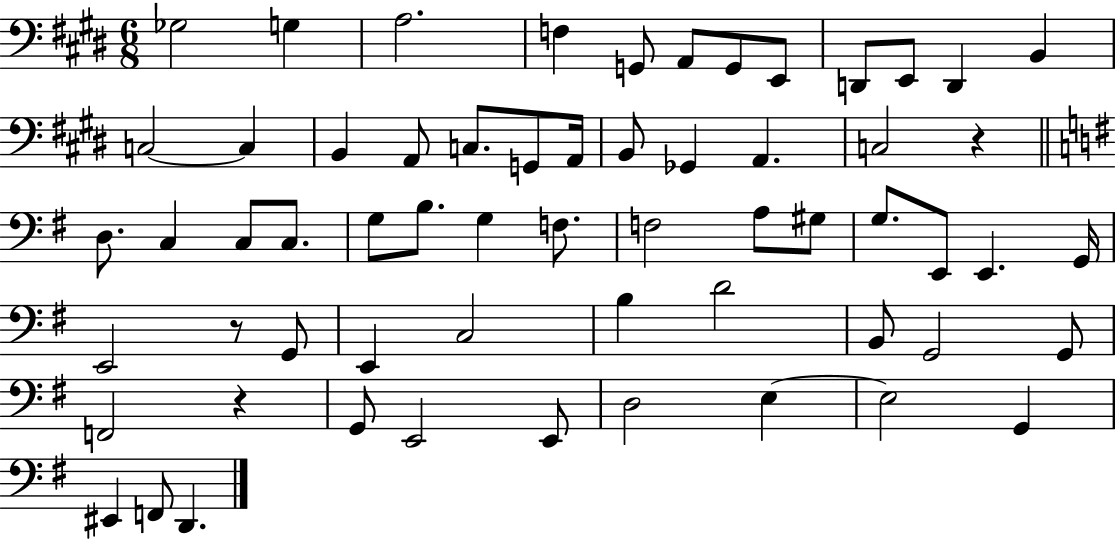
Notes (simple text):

Gb3/h G3/q A3/h. F3/q G2/e A2/e G2/e E2/e D2/e E2/e D2/q B2/q C3/h C3/q B2/q A2/e C3/e. G2/e A2/s B2/e Gb2/q A2/q. C3/h R/q D3/e. C3/q C3/e C3/e. G3/e B3/e. G3/q F3/e. F3/h A3/e G#3/e G3/e. E2/e E2/q. G2/s E2/h R/e G2/e E2/q C3/h B3/q D4/h B2/e G2/h G2/e F2/h R/q G2/e E2/h E2/e D3/h E3/q E3/h G2/q E#2/q F2/e D2/q.